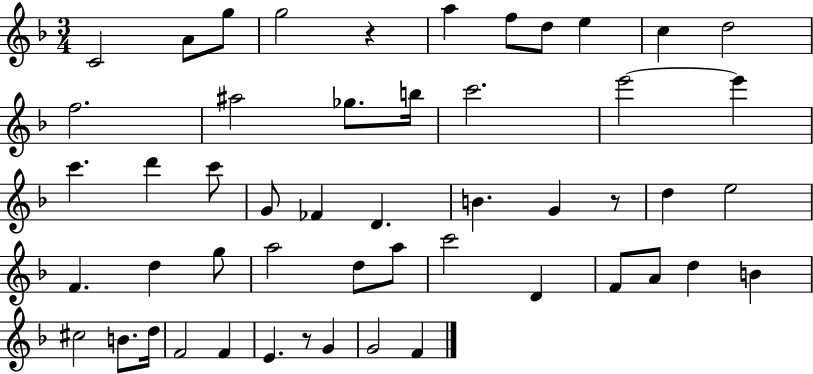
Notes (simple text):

C4/h A4/e G5/e G5/h R/q A5/q F5/e D5/e E5/q C5/q D5/h F5/h. A#5/h Gb5/e. B5/s C6/h. E6/h E6/q C6/q. D6/q C6/e G4/e Fb4/q D4/q. B4/q. G4/q R/e D5/q E5/h F4/q. D5/q G5/e A5/h D5/e A5/e C6/h D4/q F4/e A4/e D5/q B4/q C#5/h B4/e. D5/s F4/h F4/q E4/q. R/e G4/q G4/h F4/q